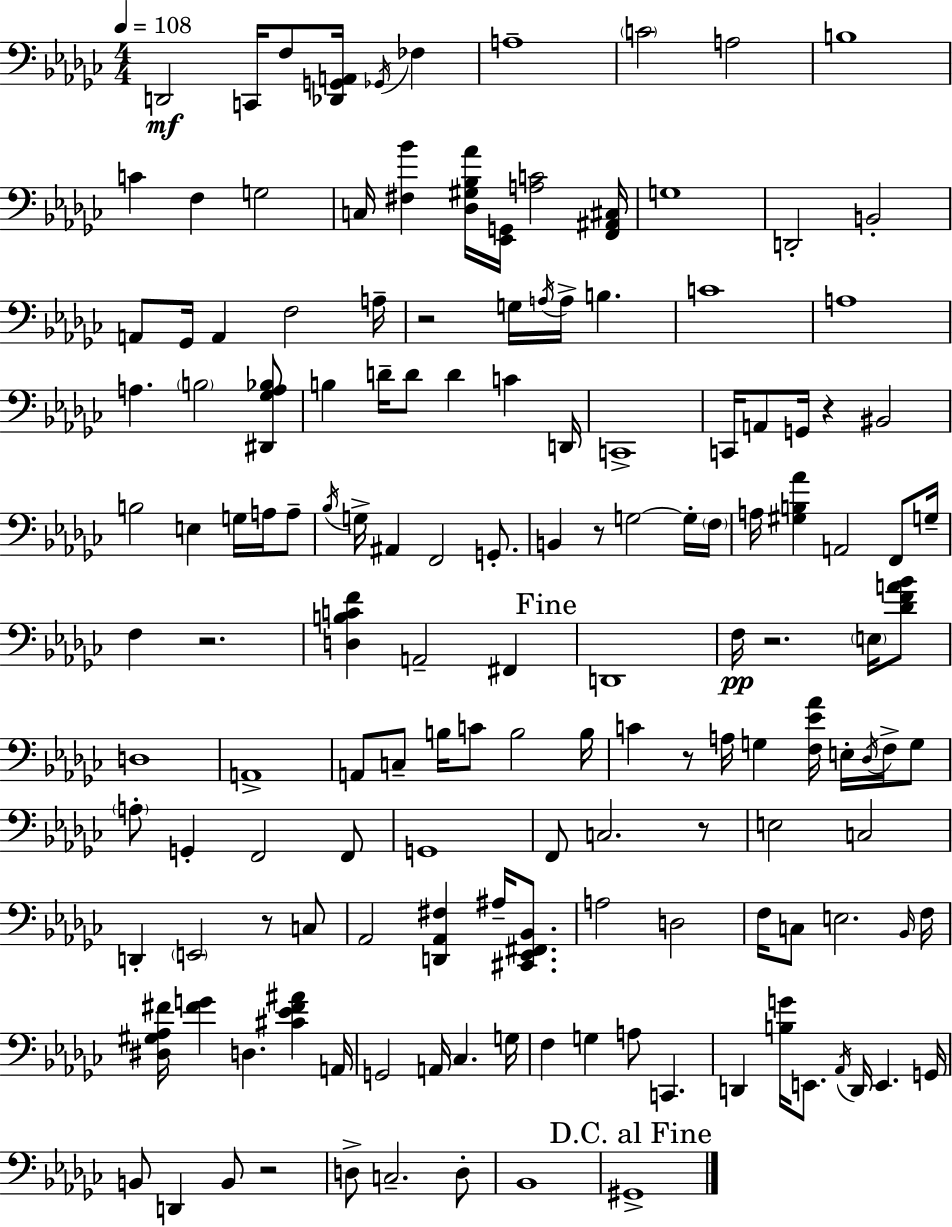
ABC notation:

X:1
T:
M:4/4
L:1/8
Q:1/4=108
K:Ebm clef=bass
!mf!=D,,4 =C,,/2 F, [_D,,=G,,=A,,]/2 {/_G,,/2} _F,2 | !tenuto!=A,8 | =C4 =A,4 | =B,8 |
=C2 F,2 =G,4 | =C,/2 [^F,B]2 [D,^G,B,A]/2 [E,,=G,,]/2 [=A,=C]4 [=F,,^A,,^C,]/2 | =G,8 | .=D,,4 .=B,,4 |
=A,, G,,/2 =A,,2 F,4 !tenuto!=A,/2 | z4 =G,/2 {/=A,/2} !accent!=A,/2 =B,3 | =C8 | =A,8 |
=A,3 =B,4 [^D,,G,=A,_B,] | =B,2 !tenuto!=D/2 =D =D2 =C2 =D,,/2 | !accent!=C,,8 | =C,,/2 =A,, =G,,/2 z2 ^B,,4 |
=B,4 =E,2 =G,/2 =A,/2 !tenuto!=A, | {/B,/2} !accent!=G,/2 ^A,,2 F,,4 .=G,,3/2 | =B,,2 z =G,4- .=G,/2 F,/2 | =A,/2 [^G,=B,_A]2 =A,,4 F,, !tenuto!=G,/2 |
F,2 z6 | [=D,=B,=CF]2 !tenuto!=A,,4 ^F,,2 "^Fine"| =D,,8 | !pp!F,/2 z6 =E,/2 [DF=AB] |
=D,8 | !accent!=A,,8 | =A,, !tenuto!=C, =B,/2 =C =B,4 =B,/2 | =C2 z =A,/2 =G,2 [F,E_A]/2 .=E,/2 {/D,/2} !accent!F,/2 =G, |
.=A, .=G,,2 F,,4 F,, | =G,,8 | F,, =C,6 z | =E,4 =C,4 |
.=D,,2 =E,,4 z =C, | A,,4 [=D,,A,,^F,]2 !tenuto!^A,/2 [^C,,E,,^F,,B,,]3/2 | =A,4 =D,4 | F,/2 =C, =E,6 {B,,/2} F,/2 |
[^D,^G,A,^F]/2 [^F=G]2 =D,3 [^CE^F^A]2 =A,,/2 | =G,,4 =A,,/2 C,3 =G,/2 | F,2 =G,2 =A, =C,,3 | =D,,2 [=B,=G]/2 =E,,3/2 {/A,,/2} =D,,/2 =E,,3 =G,,/2 |
=B,, =D,,2 =B,, z4 | !accent!=D, !tenuto!=C,6 .=D, | B,,8 | !accent!^G,,8 "^D.C. al Fine"|]